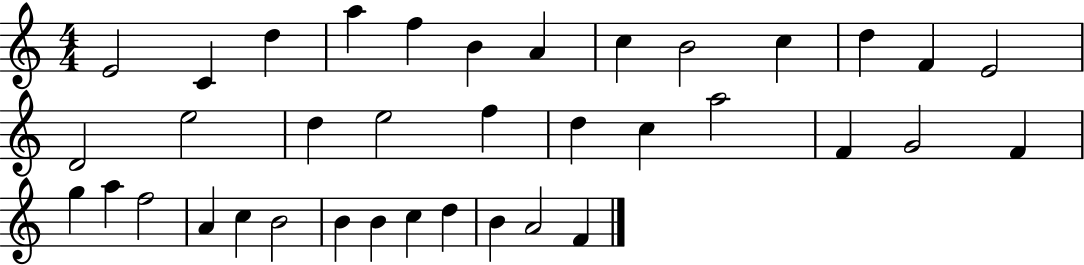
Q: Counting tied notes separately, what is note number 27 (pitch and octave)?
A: F5